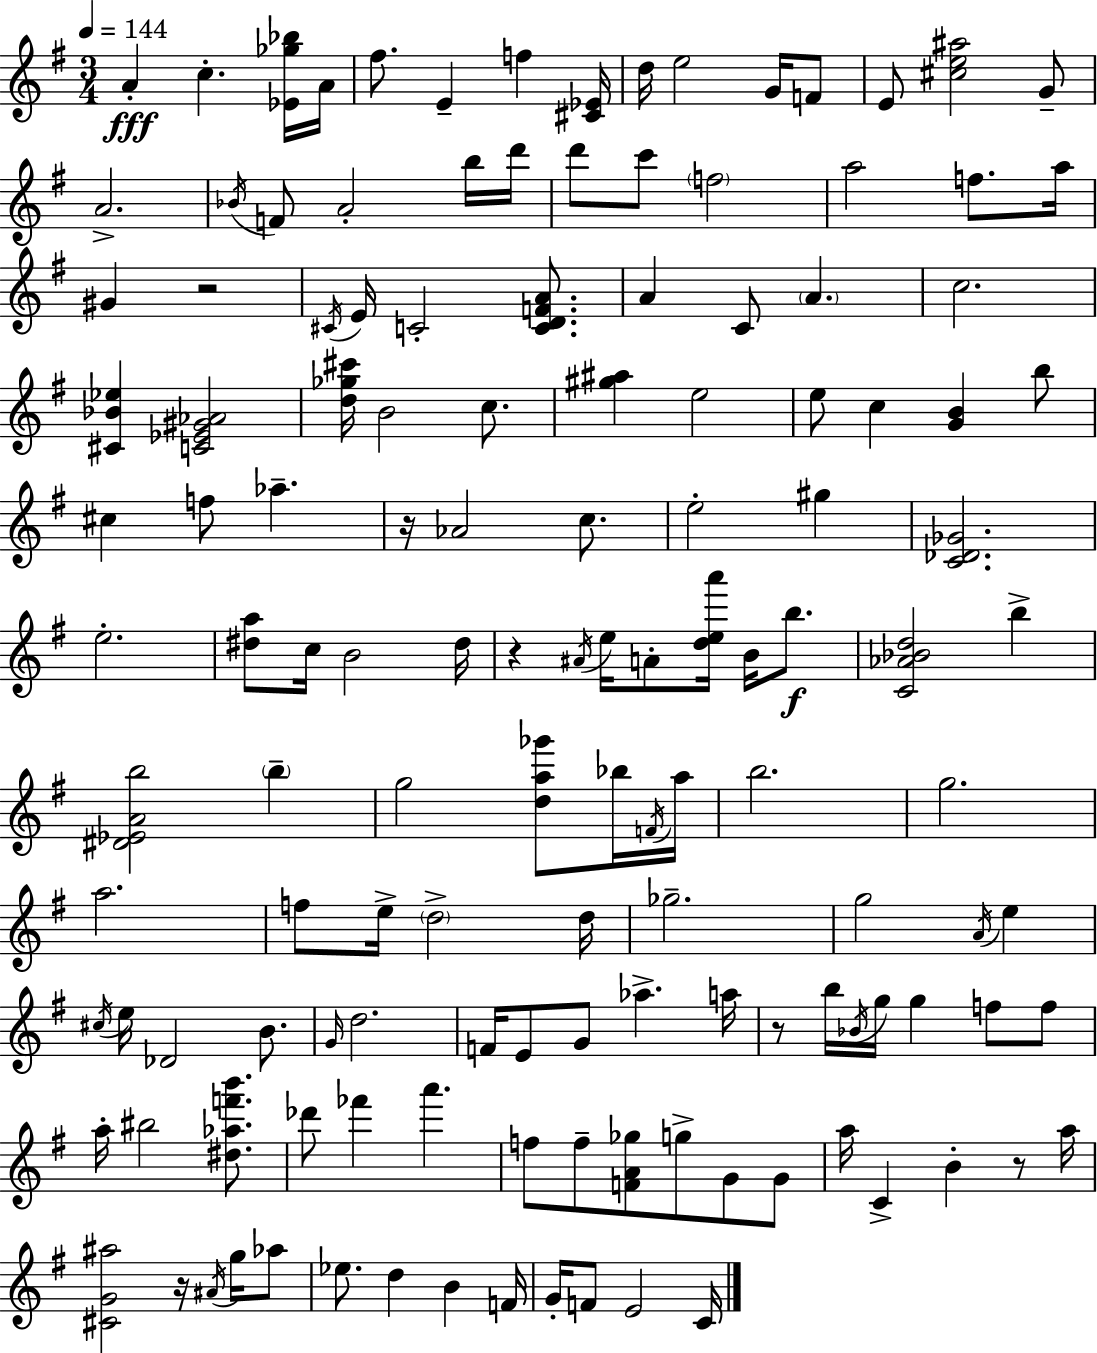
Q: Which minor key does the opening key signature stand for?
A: E minor